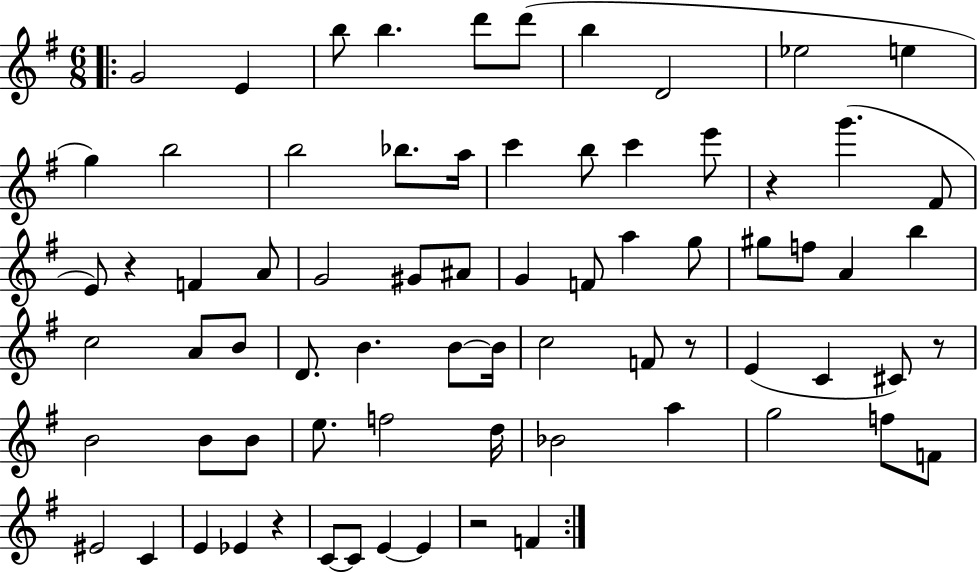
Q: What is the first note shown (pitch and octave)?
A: G4